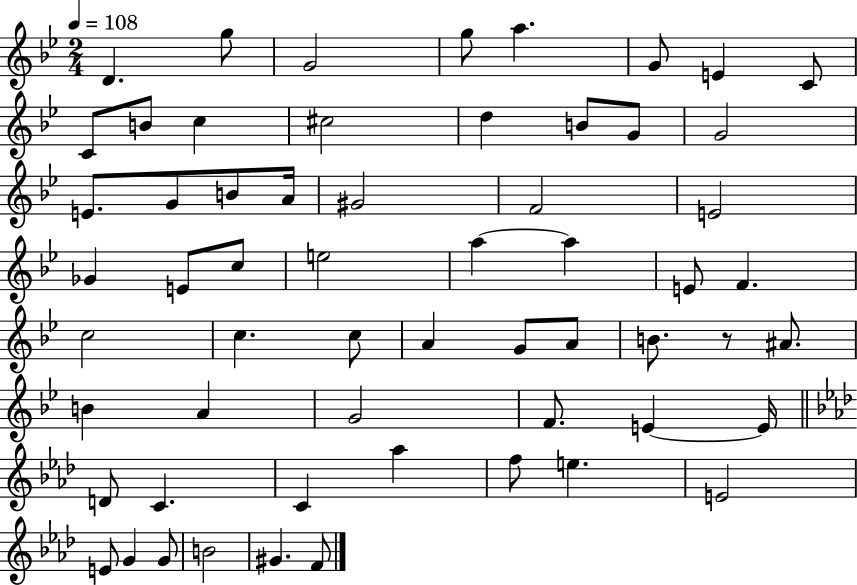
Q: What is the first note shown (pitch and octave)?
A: D4